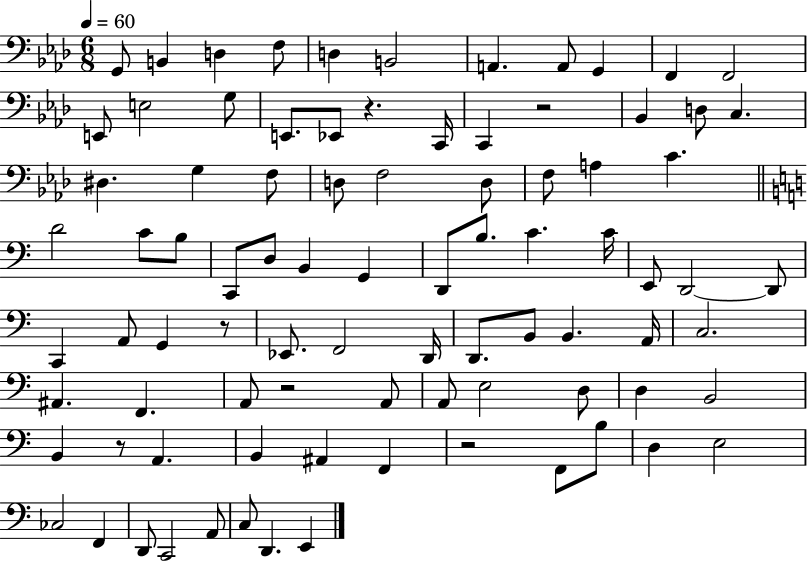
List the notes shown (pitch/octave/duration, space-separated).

G2/e B2/q D3/q F3/e D3/q B2/h A2/q. A2/e G2/q F2/q F2/h E2/e E3/h G3/e E2/e. Eb2/e R/q. C2/s C2/q R/h Bb2/q D3/e C3/q. D#3/q. G3/q F3/e D3/e F3/h D3/e F3/e A3/q C4/q. D4/h C4/e B3/e C2/e D3/e B2/q G2/q D2/e B3/e. C4/q. C4/s E2/e D2/h D2/e C2/q A2/e G2/q R/e Eb2/e. F2/h D2/s D2/e. B2/e B2/q. A2/s C3/h. A#2/q. F2/q. A2/e R/h A2/e A2/e E3/h D3/e D3/q B2/h B2/q R/e A2/q. B2/q A#2/q F2/q R/h F2/e B3/e D3/q E3/h Cb3/h F2/q D2/e C2/h A2/e C3/e D2/q. E2/q